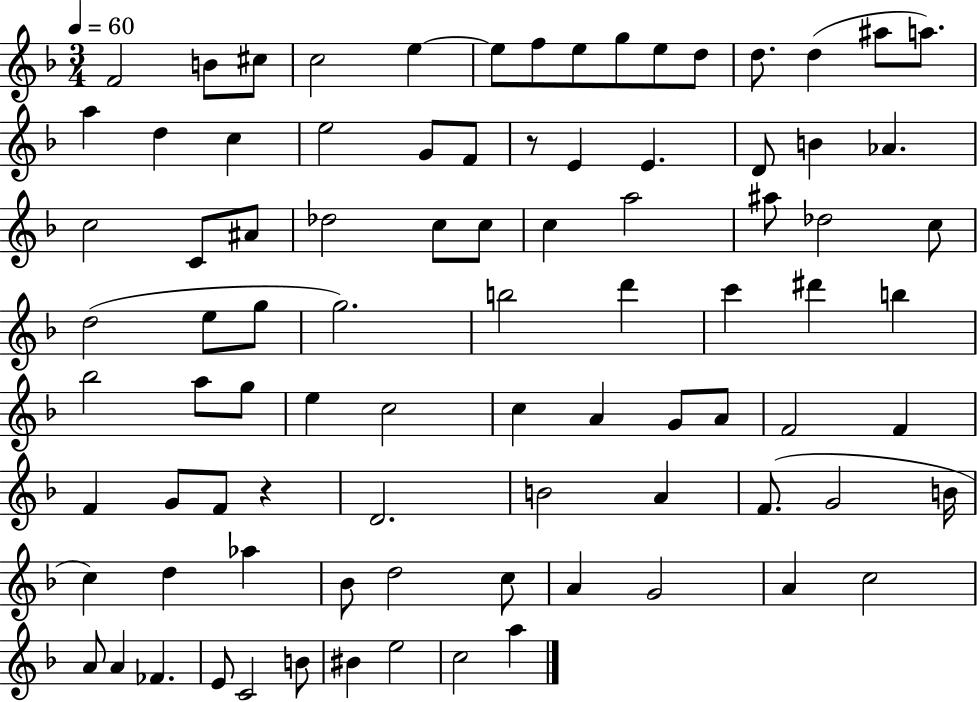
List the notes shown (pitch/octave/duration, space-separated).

F4/h B4/e C#5/e C5/h E5/q E5/e F5/e E5/e G5/e E5/e D5/e D5/e. D5/q A#5/e A5/e. A5/q D5/q C5/q E5/h G4/e F4/e R/e E4/q E4/q. D4/e B4/q Ab4/q. C5/h C4/e A#4/e Db5/h C5/e C5/e C5/q A5/h A#5/e Db5/h C5/e D5/h E5/e G5/e G5/h. B5/h D6/q C6/q D#6/q B5/q Bb5/h A5/e G5/e E5/q C5/h C5/q A4/q G4/e A4/e F4/h F4/q F4/q G4/e F4/e R/q D4/h. B4/h A4/q F4/e. G4/h B4/s C5/q D5/q Ab5/q Bb4/e D5/h C5/e A4/q G4/h A4/q C5/h A4/e A4/q Fb4/q. E4/e C4/h B4/e B#4/q E5/h C5/h A5/q